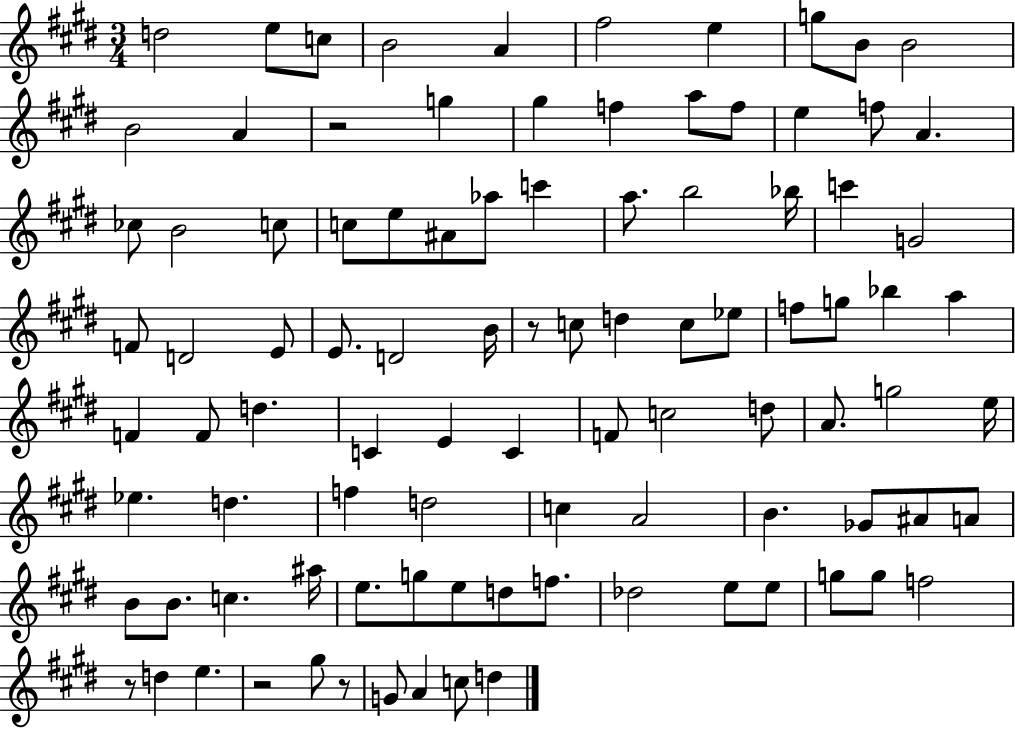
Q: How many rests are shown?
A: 5